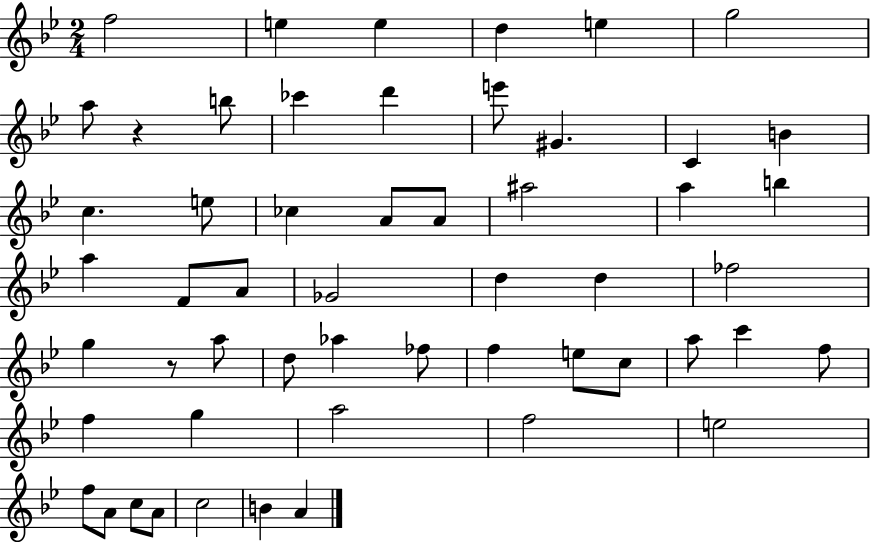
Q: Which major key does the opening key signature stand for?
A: Bb major